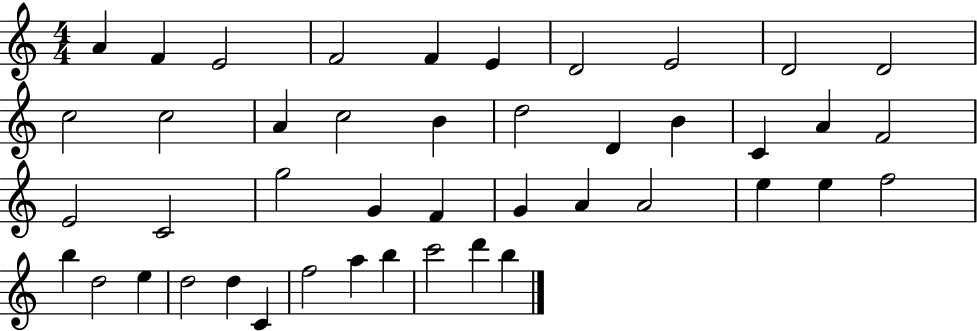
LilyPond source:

{
  \clef treble
  \numericTimeSignature
  \time 4/4
  \key c \major
  a'4 f'4 e'2 | f'2 f'4 e'4 | d'2 e'2 | d'2 d'2 | \break c''2 c''2 | a'4 c''2 b'4 | d''2 d'4 b'4 | c'4 a'4 f'2 | \break e'2 c'2 | g''2 g'4 f'4 | g'4 a'4 a'2 | e''4 e''4 f''2 | \break b''4 d''2 e''4 | d''2 d''4 c'4 | f''2 a''4 b''4 | c'''2 d'''4 b''4 | \break \bar "|."
}